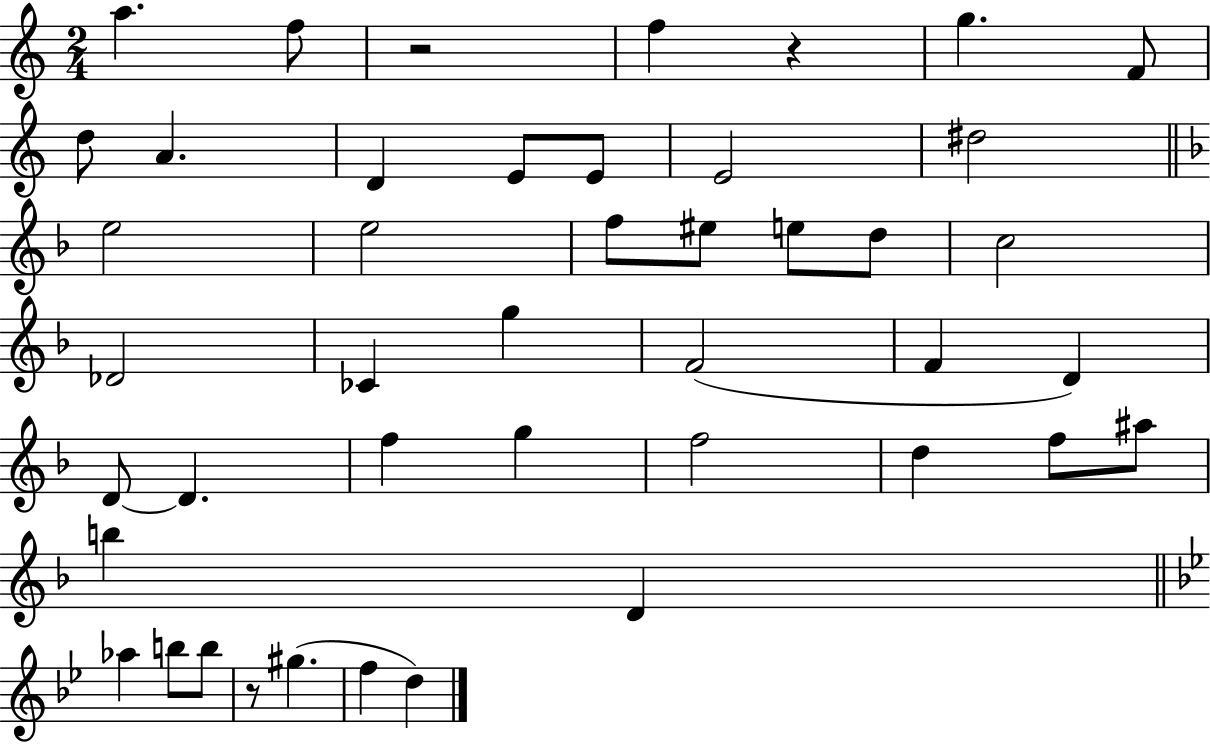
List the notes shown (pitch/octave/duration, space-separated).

A5/q. F5/e R/h F5/q R/q G5/q. F4/e D5/e A4/q. D4/q E4/e E4/e E4/h D#5/h E5/h E5/h F5/e E#5/e E5/e D5/e C5/h Db4/h Cb4/q G5/q F4/h F4/q D4/q D4/e D4/q. F5/q G5/q F5/h D5/q F5/e A#5/e B5/q D4/q Ab5/q B5/e B5/e R/e G#5/q. F5/q D5/q